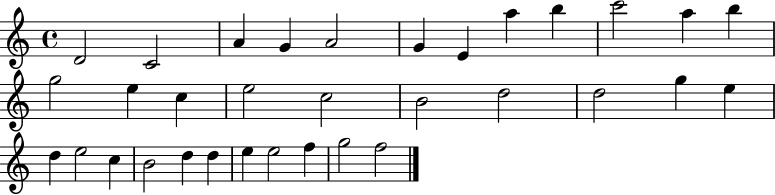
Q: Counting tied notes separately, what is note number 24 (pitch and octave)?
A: E5